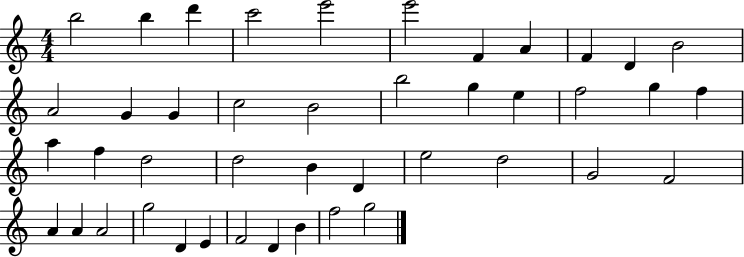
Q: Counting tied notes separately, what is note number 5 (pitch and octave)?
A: E6